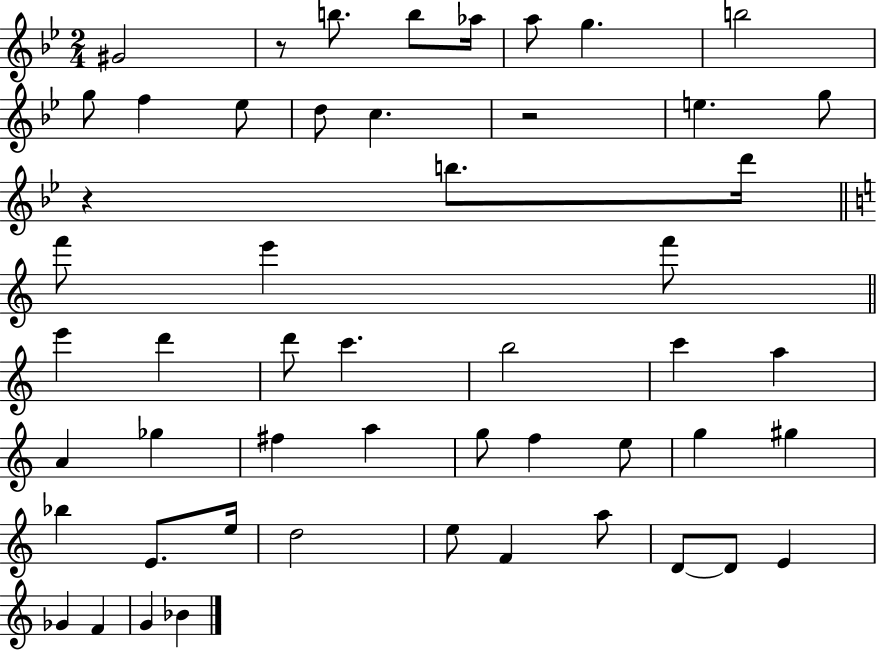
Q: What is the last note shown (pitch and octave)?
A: Bb4